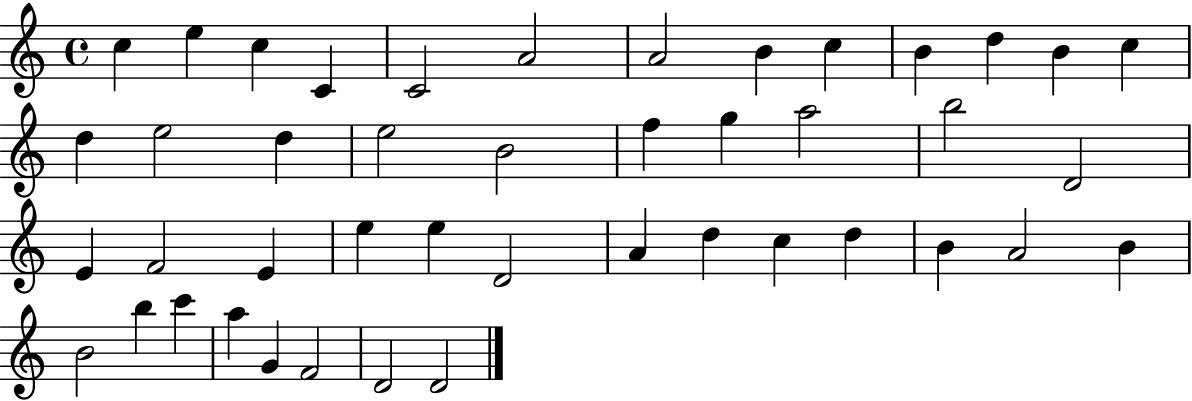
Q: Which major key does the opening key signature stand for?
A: C major